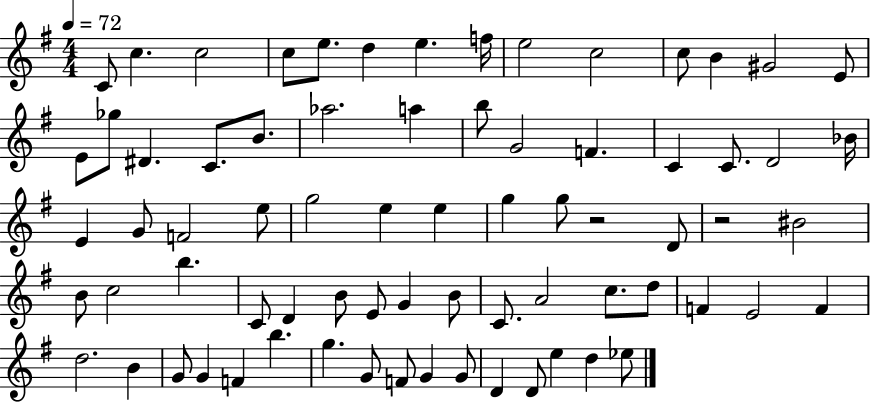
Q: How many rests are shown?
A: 2